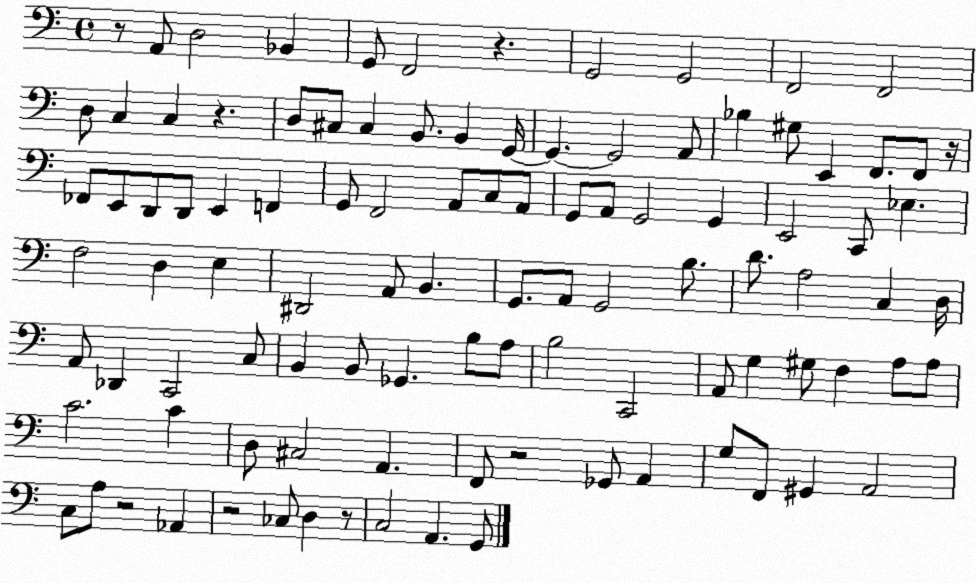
X:1
T:
M:C
L:1/8
K:C clef=bass
z A,, D,4 _B,,2 | G,, F,,4 z3 | G,,4 G,,4 | F,,4 F,,4 |
D, C,2 C,2 z3 | D, ^C, ^C,2 B,,3/2 B,,2 G,,/2- | G,,3- G,,4 A,, | _B,2 ^G, E,,2 F,,3/2 F,, z/2 |
_F,, E,, D,, D,, E,,2 =F,,2 | G,, F,,4 A,, C, A,, | G,, A,, G,,4 G,,2 | E,,4 C,, _E,3 |
F,4 D,2 E,2 | ^D,,4 A,, B,,3 | G,,3/2 A,, G,,4 B,3/2 | D3/2 A,4 C,2 D,/2 |
A,, _D,,2 C,,4 C, | B,,2 B,, _G,,3 B, A, | B,4 C,,4 | A,, G,2 ^G, F,2 A, A, |
C6 C2 | D, ^C,4 A,,3 | F,, z4 _G,, A,,2 | G, F,, ^G,,2 A,,4 |
C, A, z4 _A,,2 | z4 _C, D,2 z | C,4 A,,3 G,, |]